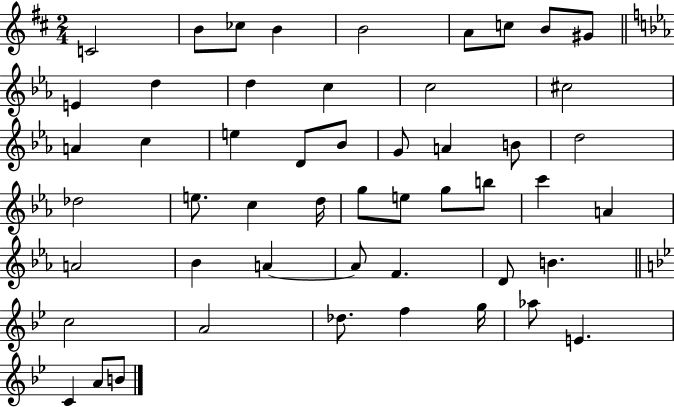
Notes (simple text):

C4/h B4/e Cb5/e B4/q B4/h A4/e C5/e B4/e G#4/e E4/q D5/q D5/q C5/q C5/h C#5/h A4/q C5/q E5/q D4/e Bb4/e G4/e A4/q B4/e D5/h Db5/h E5/e. C5/q D5/s G5/e E5/e G5/e B5/e C6/q A4/q A4/h Bb4/q A4/q A4/e F4/q. D4/e B4/q. C5/h A4/h Db5/e. F5/q G5/s Ab5/e E4/q. C4/q A4/e B4/e